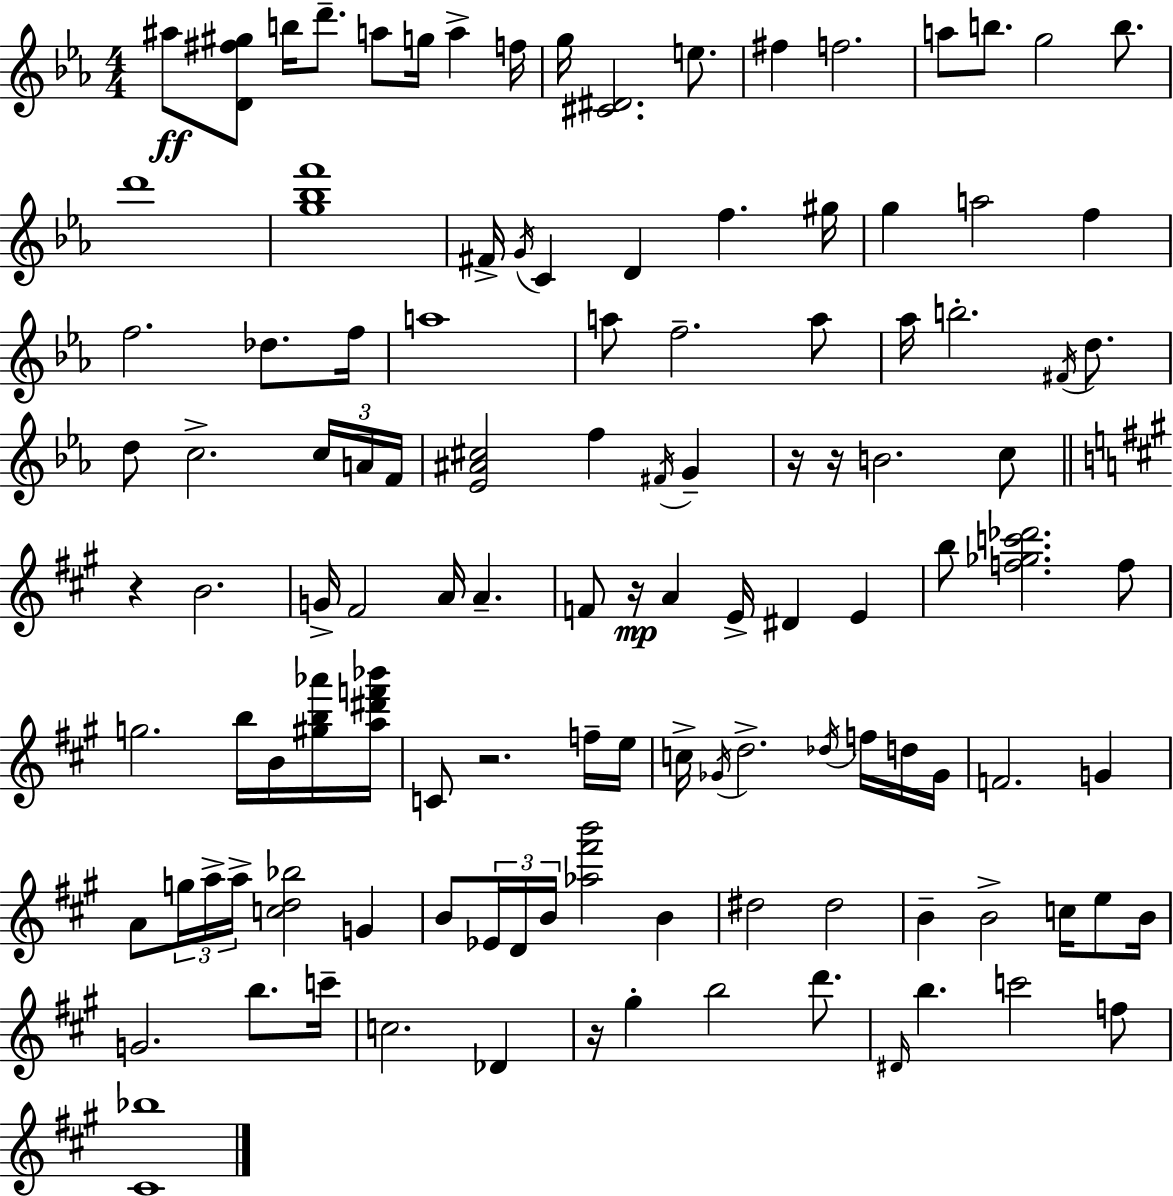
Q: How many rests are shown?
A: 6